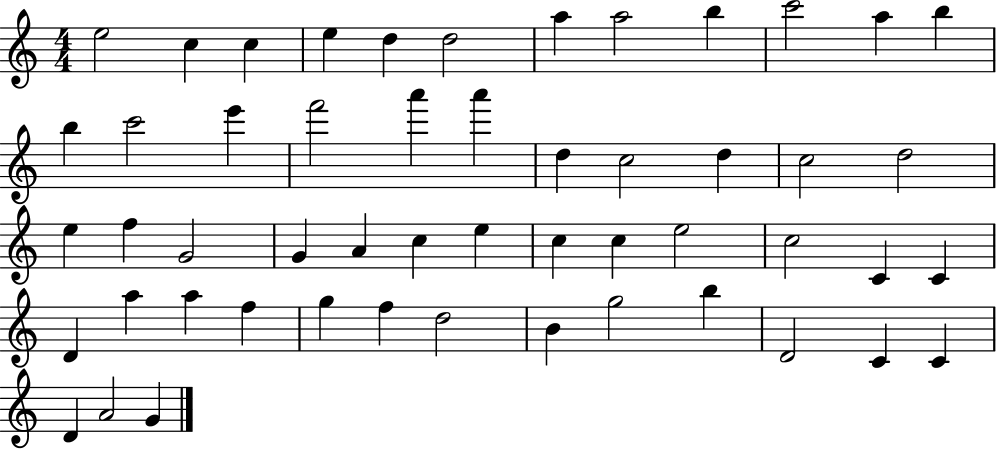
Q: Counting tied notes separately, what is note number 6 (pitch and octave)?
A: D5